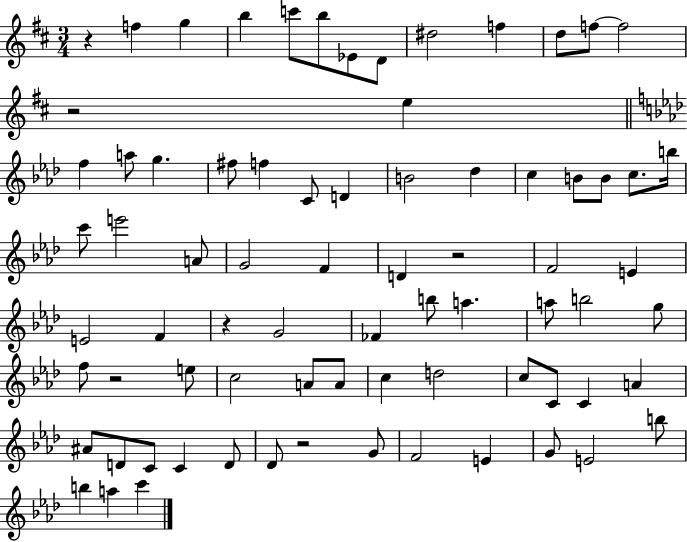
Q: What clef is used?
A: treble